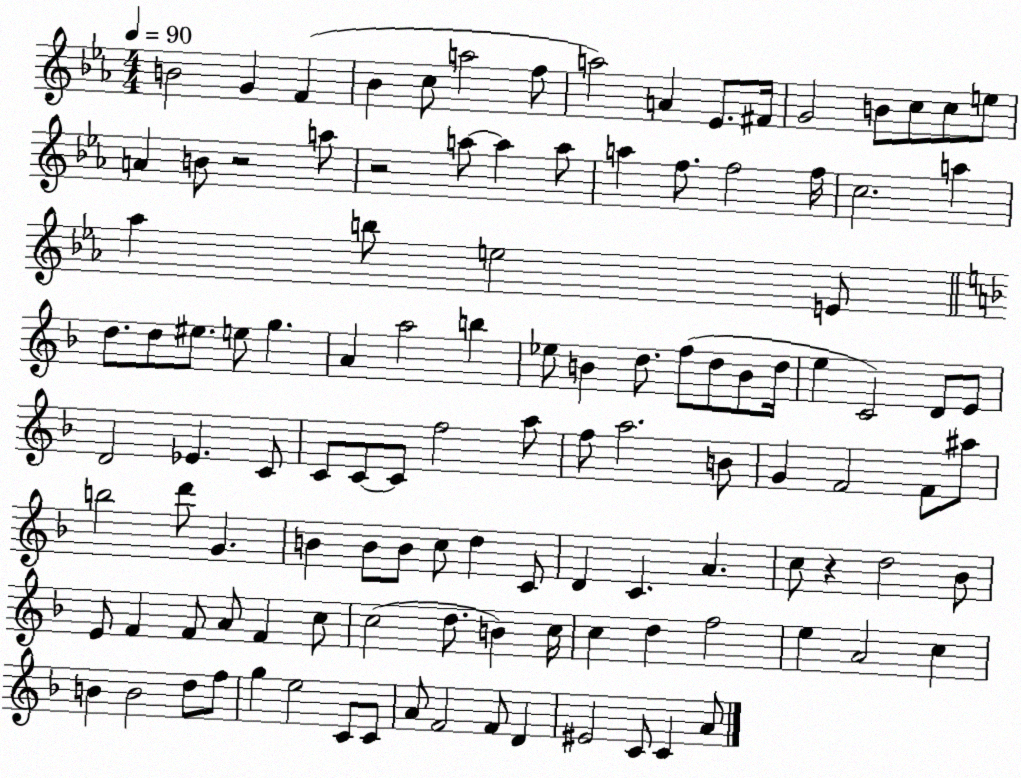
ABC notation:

X:1
T:
M:4/4
L:1/8
Q:1/4=90
K:Eb
=B4 G2 (F2 | B2 c =a4 f | =a4) =A2 E3/2 ^F/2 | G4 =B c c =e |
=A2 =B z4 =a | z4 =a- =a2 =a | =a2 f3/2 f4 f/2 | c6 =a2 |
a2 =b =e4 =E ||
K:F
d3/2 d ^e3/2 =e g3 | A2 a4 =b2 | _e =B2 d3/2 (f d =B d/2 | e2 C4) D E |
D4 _E3 C | C C- C f4 a | f a6 =B | G2 F4 F ^a |
=b4 d' G3 | =B2 =B =B c d2 C | D2 C3 A3 | c z2 d4 B |
E F2 F A F2 c | (c4 d3/2 =B2) c/2 | c2 d2 f4 | e2 A4 c2 |
=B2 =B4 d f | g2 e4 C C | A F4 F D2 | ^E4 C C2 A |]